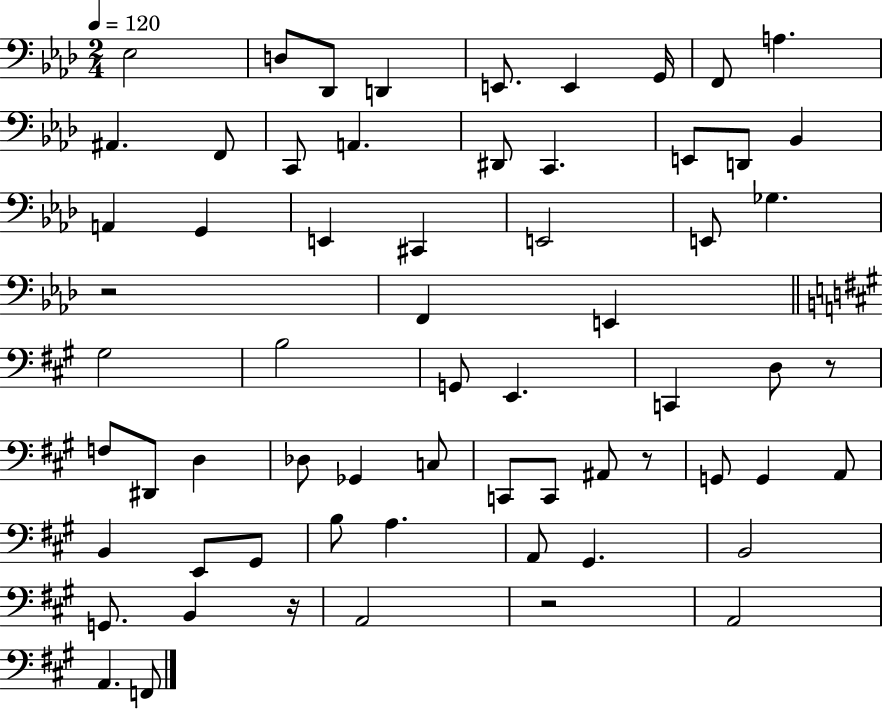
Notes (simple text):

Eb3/h D3/e Db2/e D2/q E2/e. E2/q G2/s F2/e A3/q. A#2/q. F2/e C2/e A2/q. D#2/e C2/q. E2/e D2/e Bb2/q A2/q G2/q E2/q C#2/q E2/h E2/e Gb3/q. R/h F2/q E2/q G#3/h B3/h G2/e E2/q. C2/q D3/e R/e F3/e D#2/e D3/q Db3/e Gb2/q C3/e C2/e C2/e A#2/e R/e G2/e G2/q A2/e B2/q E2/e G#2/e B3/e A3/q. A2/e G#2/q. B2/h G2/e. B2/q R/s A2/h R/h A2/h A2/q. F2/e